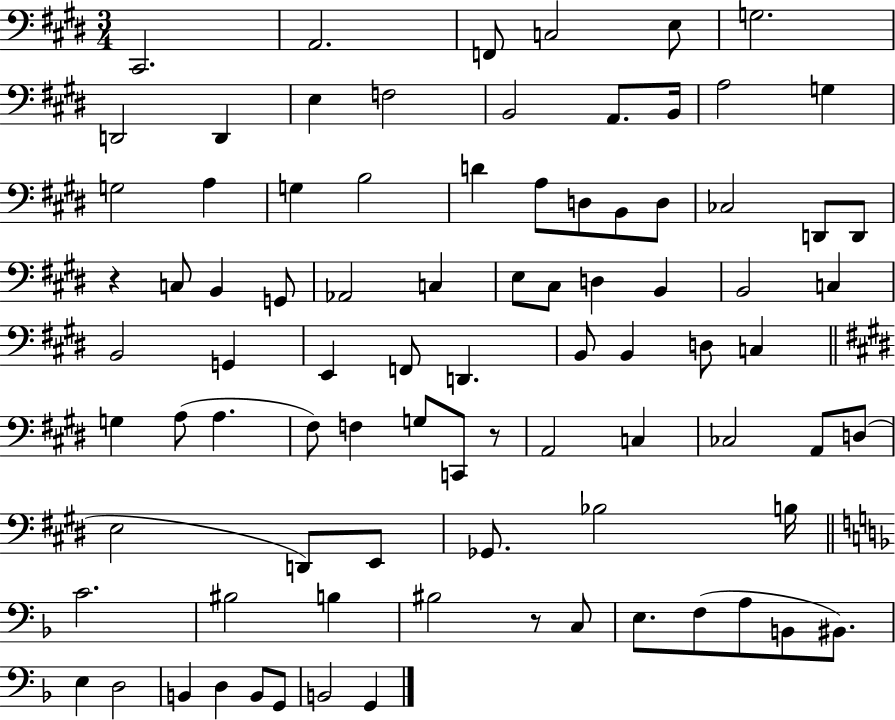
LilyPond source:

{
  \clef bass
  \numericTimeSignature
  \time 3/4
  \key e \major
  cis,2. | a,2. | f,8 c2 e8 | g2. | \break d,2 d,4 | e4 f2 | b,2 a,8. b,16 | a2 g4 | \break g2 a4 | g4 b2 | d'4 a8 d8 b,8 d8 | ces2 d,8 d,8 | \break r4 c8 b,4 g,8 | aes,2 c4 | e8 cis8 d4 b,4 | b,2 c4 | \break b,2 g,4 | e,4 f,8 d,4. | b,8 b,4 d8 c4 | \bar "||" \break \key e \major g4 a8( a4. | fis8) f4 g8 c,8 r8 | a,2 c4 | ces2 a,8 d8( | \break e2 d,8) e,8 | ges,8. bes2 b16 | \bar "||" \break \key f \major c'2. | bis2 b4 | bis2 r8 c8 | e8. f8( a8 b,8 bis,8.) | \break e4 d2 | b,4 d4 b,8 g,8 | b,2 g,4 | \bar "|."
}